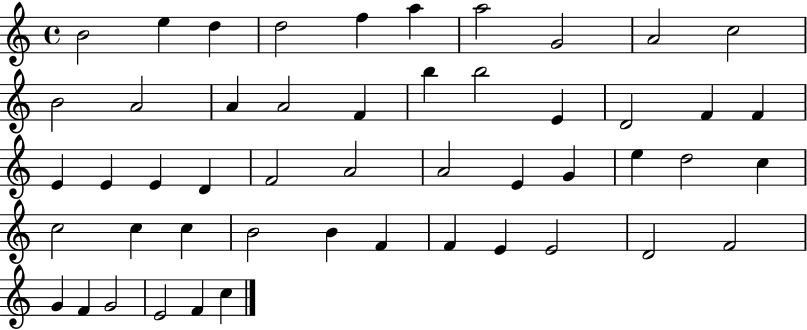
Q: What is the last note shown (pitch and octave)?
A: C5